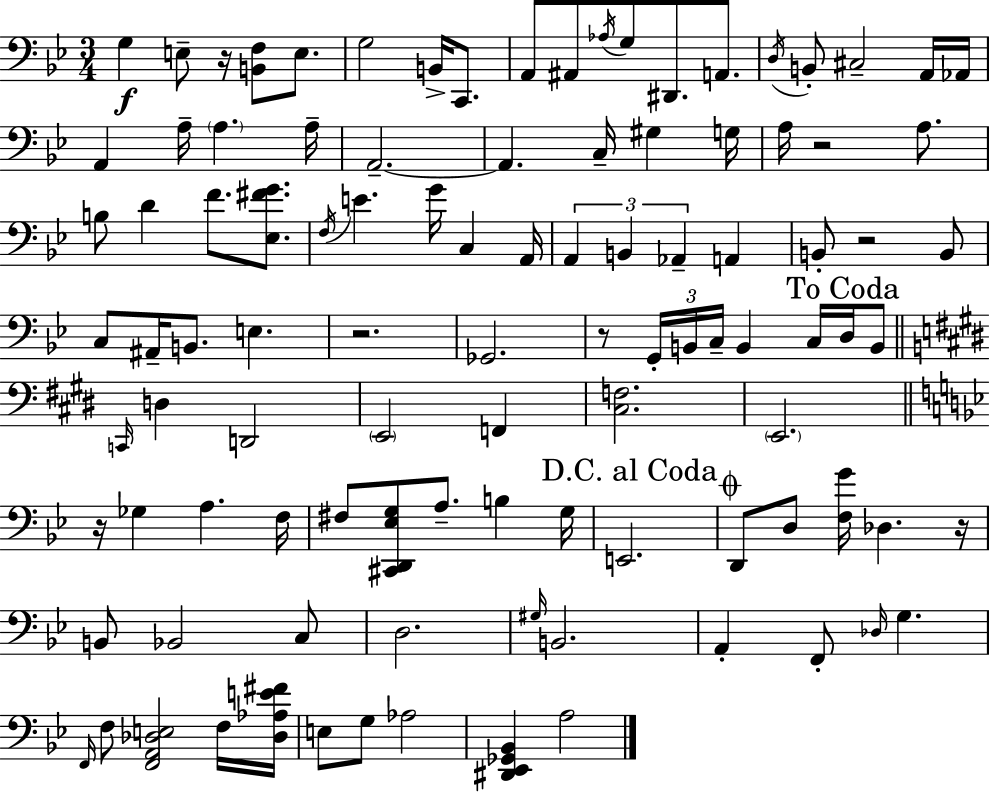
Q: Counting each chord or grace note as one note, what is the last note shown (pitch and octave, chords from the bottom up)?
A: A3